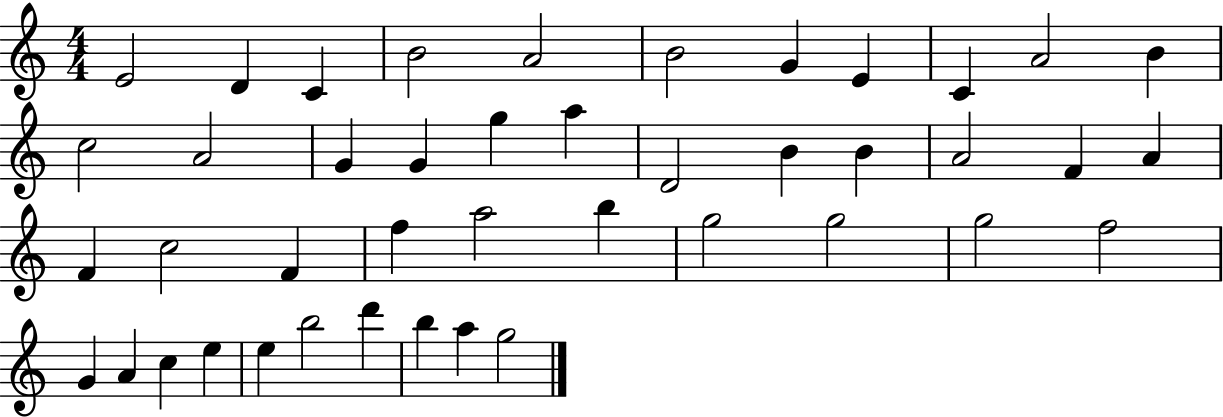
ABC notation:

X:1
T:
M:4/4
L:1/8
K:C
E4 D2 C2 | B4 A4 | B4 G2 E2 | C2 A4 B2 |
c4 A4 | G2 G2 g2 a2 | D4 B2 B2 | A4 F2 A2 |
F2 c4 F2 | f2 a4 b2 | g4 g4 | g4 f4 |
G2 A2 c2 e2 | e2 b4 d'2 | b2 a2 g4 |]